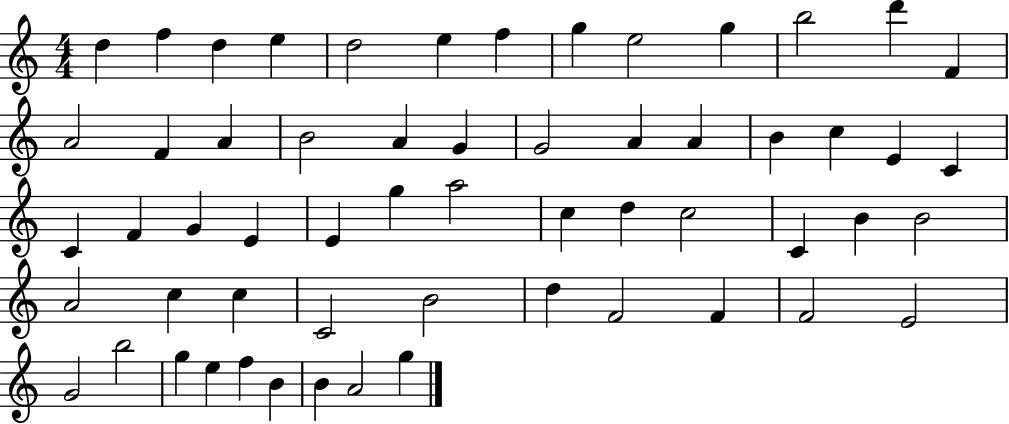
D5/q F5/q D5/q E5/q D5/h E5/q F5/q G5/q E5/h G5/q B5/h D6/q F4/q A4/h F4/q A4/q B4/h A4/q G4/q G4/h A4/q A4/q B4/q C5/q E4/q C4/q C4/q F4/q G4/q E4/q E4/q G5/q A5/h C5/q D5/q C5/h C4/q B4/q B4/h A4/h C5/q C5/q C4/h B4/h D5/q F4/h F4/q F4/h E4/h G4/h B5/h G5/q E5/q F5/q B4/q B4/q A4/h G5/q